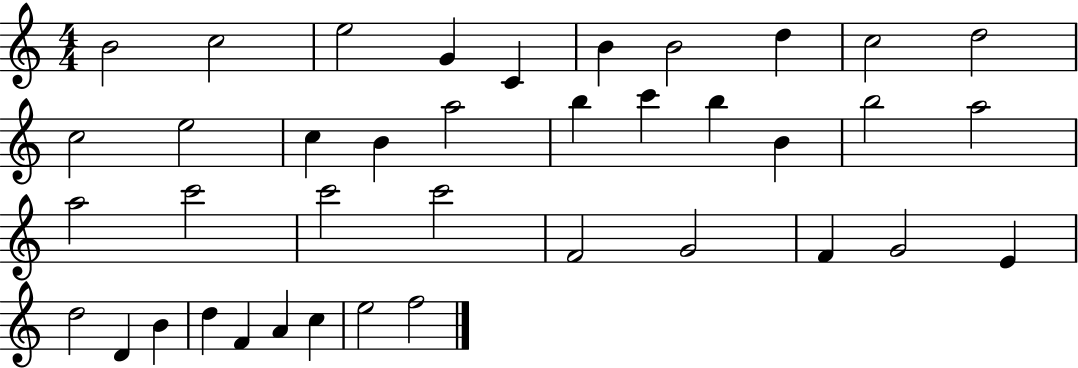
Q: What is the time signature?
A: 4/4